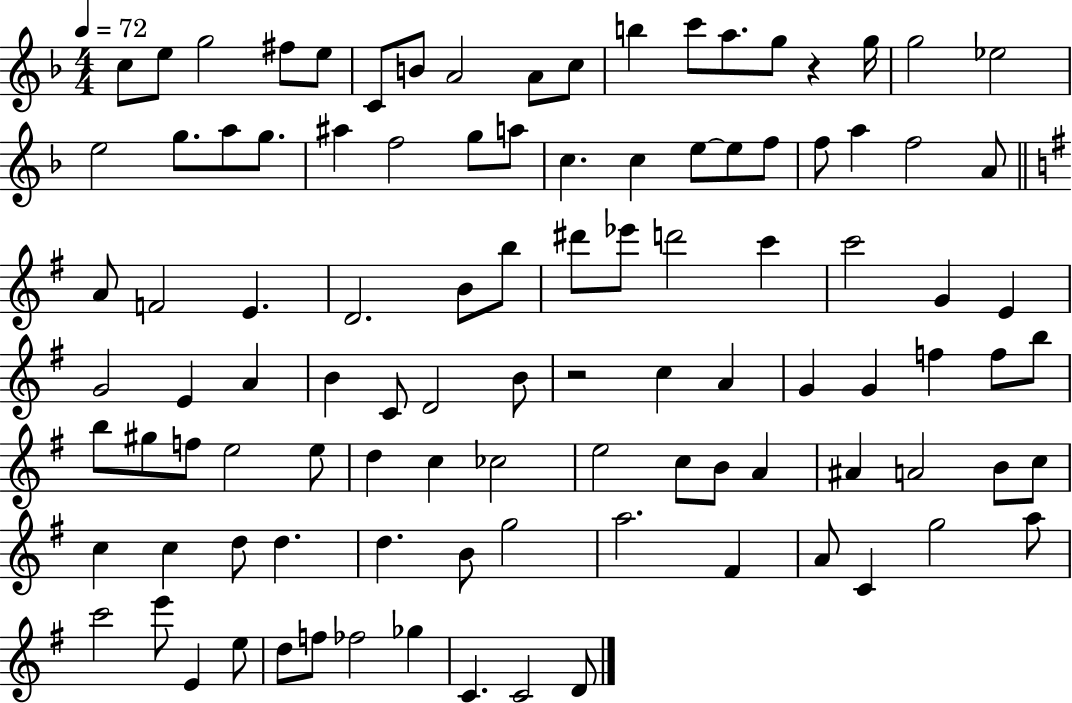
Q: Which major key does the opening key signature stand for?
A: F major